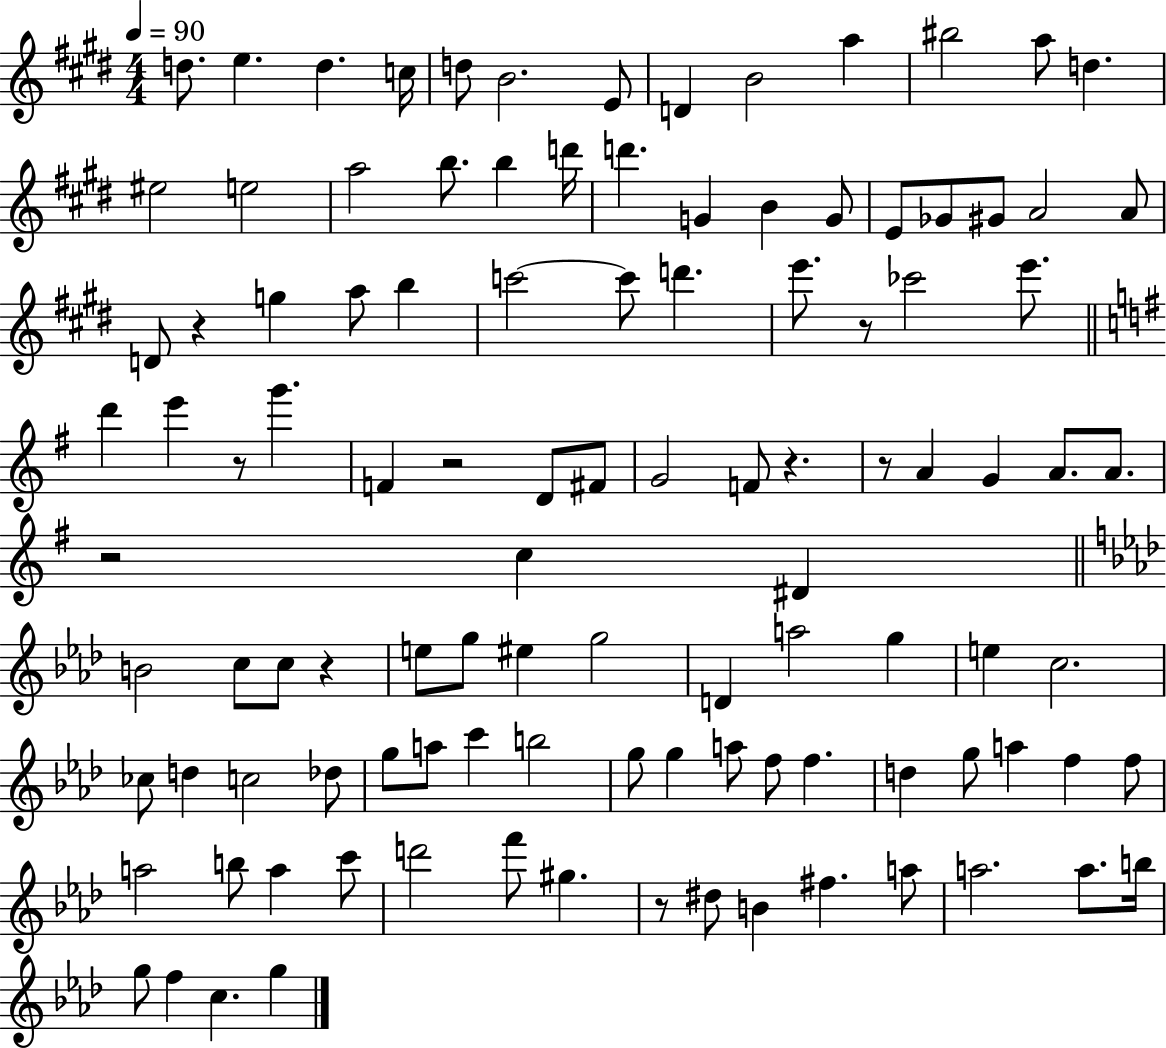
{
  \clef treble
  \numericTimeSignature
  \time 4/4
  \key e \major
  \tempo 4 = 90
  d''8. e''4. d''4. c''16 | d''8 b'2. e'8 | d'4 b'2 a''4 | bis''2 a''8 d''4. | \break eis''2 e''2 | a''2 b''8. b''4 d'''16 | d'''4. g'4 b'4 g'8 | e'8 ges'8 gis'8 a'2 a'8 | \break d'8 r4 g''4 a''8 b''4 | c'''2~ c'''8 d'''4. | e'''8. r8 ces'''2 e'''8. | \bar "||" \break \key e \minor d'''4 e'''4 r8 g'''4. | f'4 r2 d'8 fis'8 | g'2 f'8 r4. | r8 a'4 g'4 a'8. a'8. | \break r2 c''4 dis'4 | \bar "||" \break \key f \minor b'2 c''8 c''8 r4 | e''8 g''8 eis''4 g''2 | d'4 a''2 g''4 | e''4 c''2. | \break ces''8 d''4 c''2 des''8 | g''8 a''8 c'''4 b''2 | g''8 g''4 a''8 f''8 f''4. | d''4 g''8 a''4 f''4 f''8 | \break a''2 b''8 a''4 c'''8 | d'''2 f'''8 gis''4. | r8 dis''8 b'4 fis''4. a''8 | a''2. a''8. b''16 | \break g''8 f''4 c''4. g''4 | \bar "|."
}